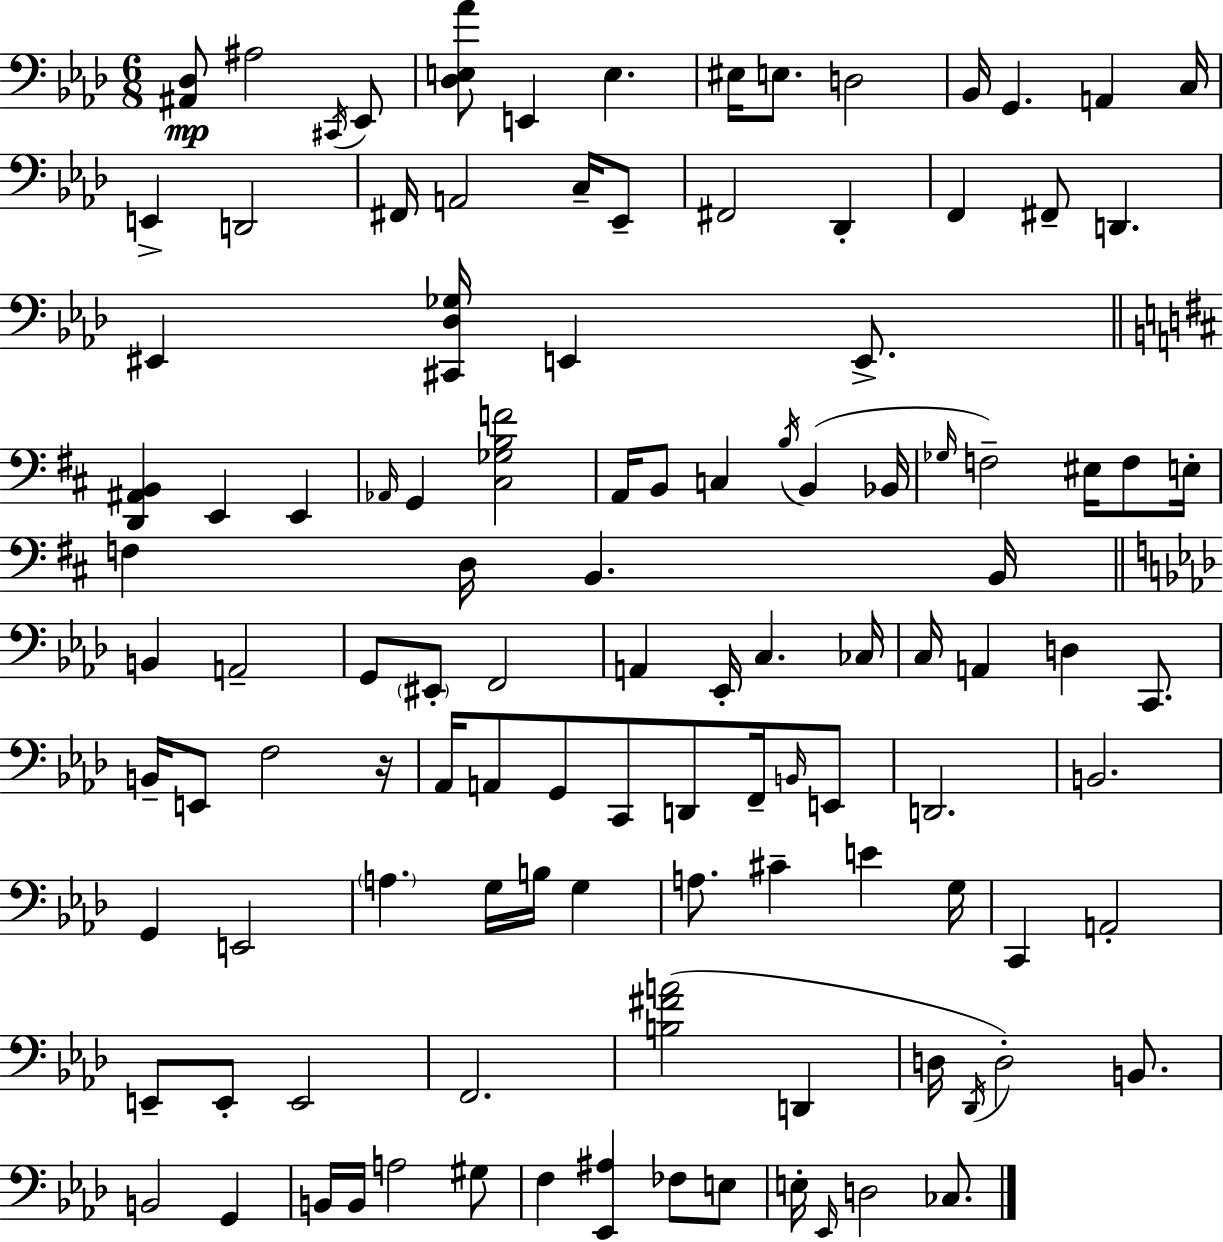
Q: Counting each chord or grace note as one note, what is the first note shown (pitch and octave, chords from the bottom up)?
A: [A#2,Db3]